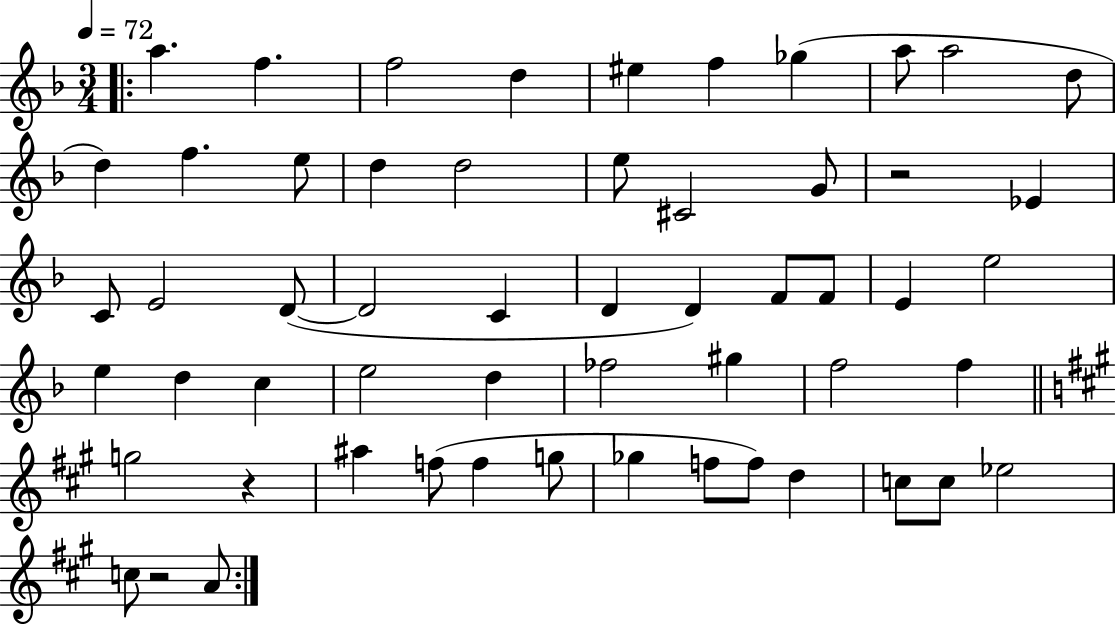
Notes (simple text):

A5/q. F5/q. F5/h D5/q E#5/q F5/q Gb5/q A5/e A5/h D5/e D5/q F5/q. E5/e D5/q D5/h E5/e C#4/h G4/e R/h Eb4/q C4/e E4/h D4/e D4/h C4/q D4/q D4/q F4/e F4/e E4/q E5/h E5/q D5/q C5/q E5/h D5/q Fb5/h G#5/q F5/h F5/q G5/h R/q A#5/q F5/e F5/q G5/e Gb5/q F5/e F5/e D5/q C5/e C5/e Eb5/h C5/e R/h A4/e